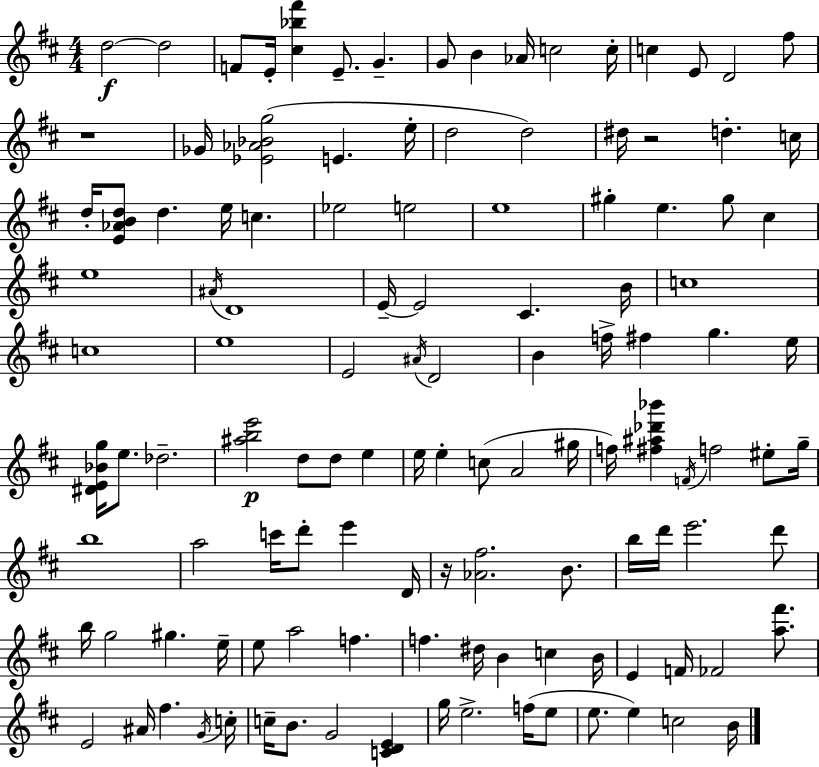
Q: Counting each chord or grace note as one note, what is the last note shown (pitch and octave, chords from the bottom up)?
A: B4